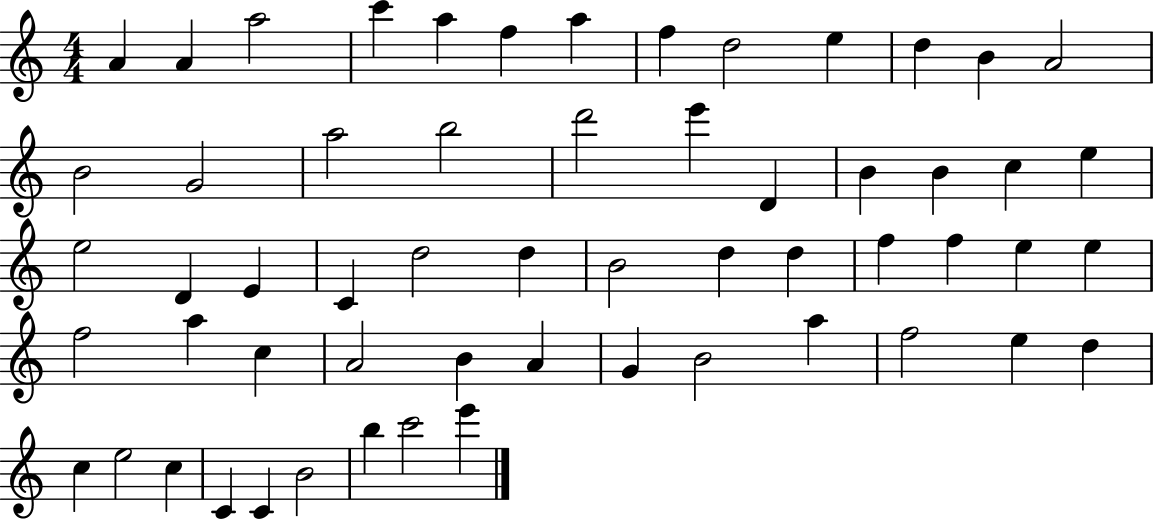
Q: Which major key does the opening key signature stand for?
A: C major